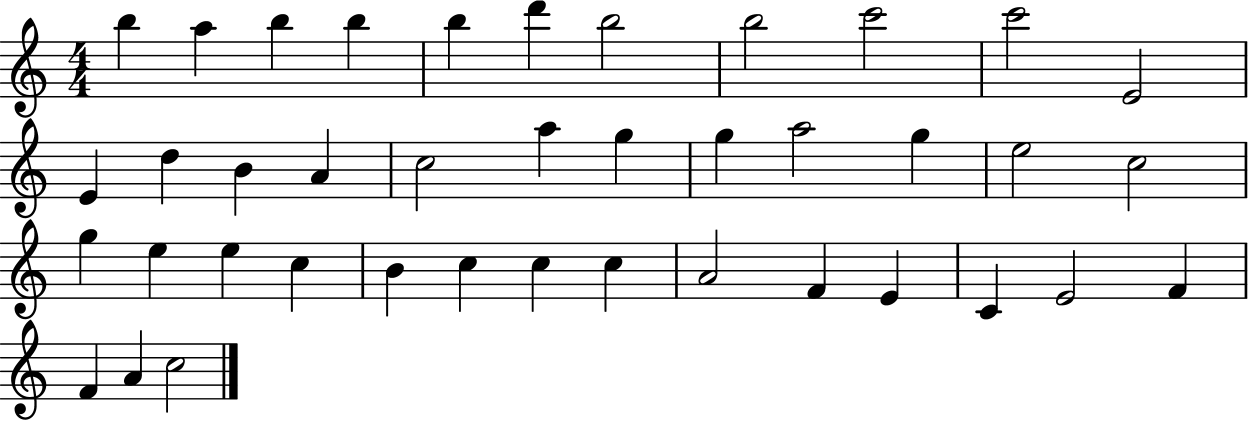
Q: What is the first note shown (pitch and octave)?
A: B5